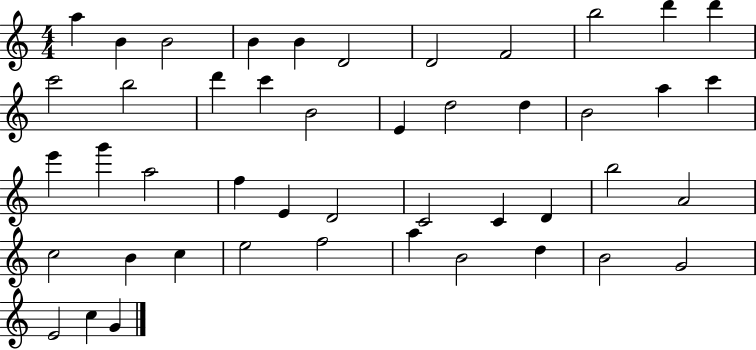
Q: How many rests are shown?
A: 0